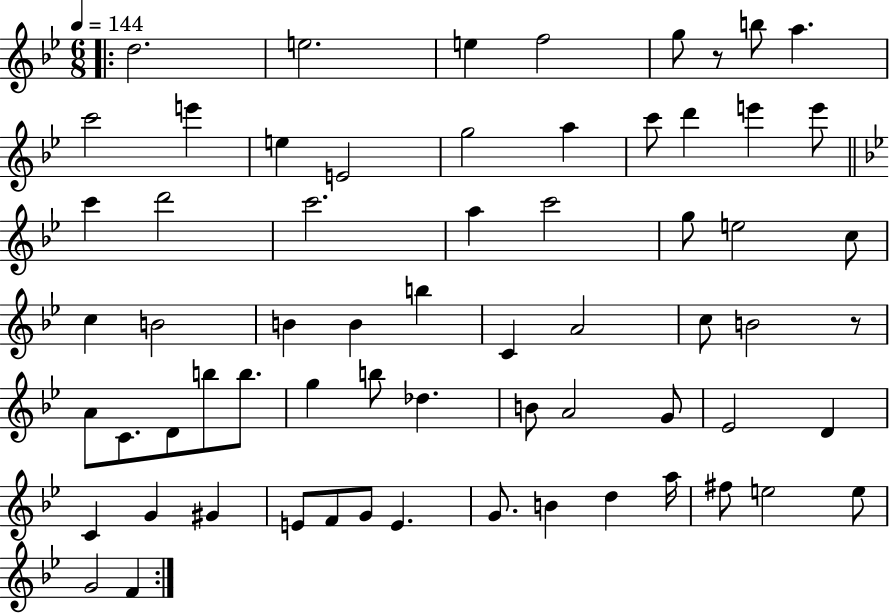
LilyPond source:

{
  \clef treble
  \numericTimeSignature
  \time 6/8
  \key bes \major
  \tempo 4 = 144
  \repeat volta 2 { \bar ".|:" d''2. | e''2. | e''4 f''2 | g''8 r8 b''8 a''4. | \break c'''2 e'''4 | e''4 e'2 | g''2 a''4 | c'''8 d'''4 e'''4 e'''8 | \break \bar "||" \break \key g \minor c'''4 d'''2 | c'''2. | a''4 c'''2 | g''8 e''2 c''8 | \break c''4 b'2 | b'4 b'4 b''4 | c'4 a'2 | c''8 b'2 r8 | \break a'8 c'8. d'8 b''8 b''8. | g''4 b''8 des''4. | b'8 a'2 g'8 | ees'2 d'4 | \break c'4 g'4 gis'4 | e'8 f'8 g'8 e'4. | g'8. b'4 d''4 a''16 | fis''8 e''2 e''8 | \break g'2 f'4 | }
}